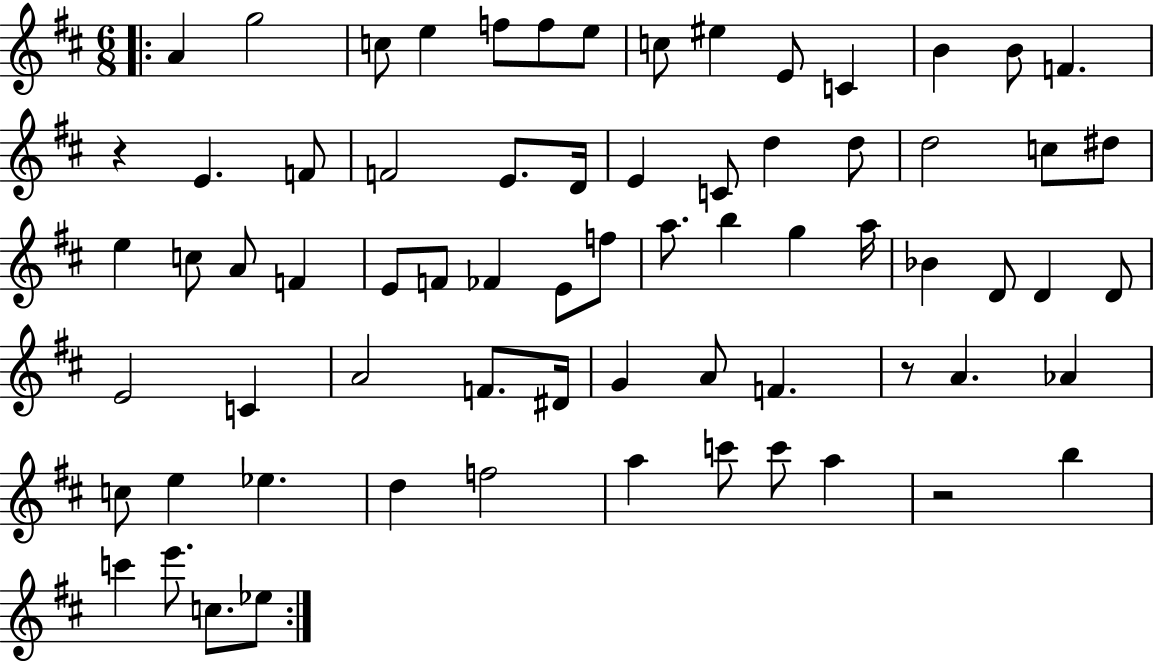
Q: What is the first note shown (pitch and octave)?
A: A4